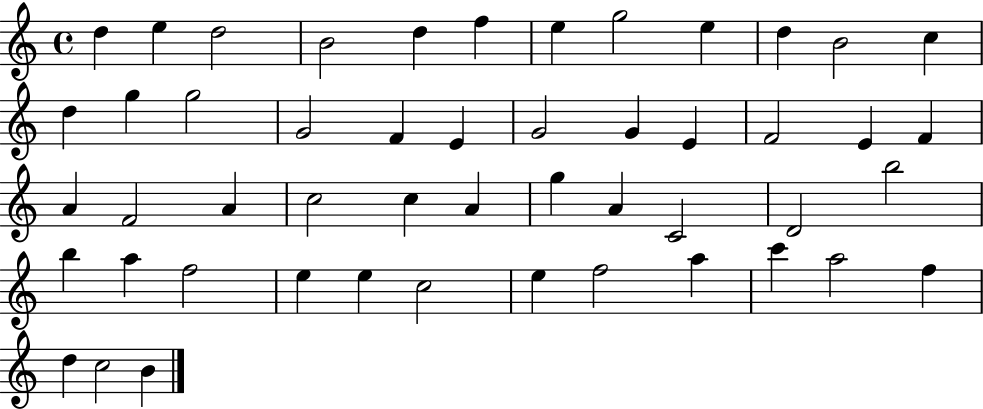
X:1
T:
M:C
L:1/8
K:C
d2 e2 d4 | B4 d2 f2 | e2 g4 e2 | d2 B4 c2 |
d2 g2 g4 | G4 F2 E2 | G4 G2 E2 | F4 E2 F2 |
A2 F4 A2 | c4 c2 A2 | g2 A2 C4 | D4 b4 |
b2 a2 f4 | e2 e2 c4 | e2 f4 a2 | c'2 a4 f2 |
d2 c4 B2 |]